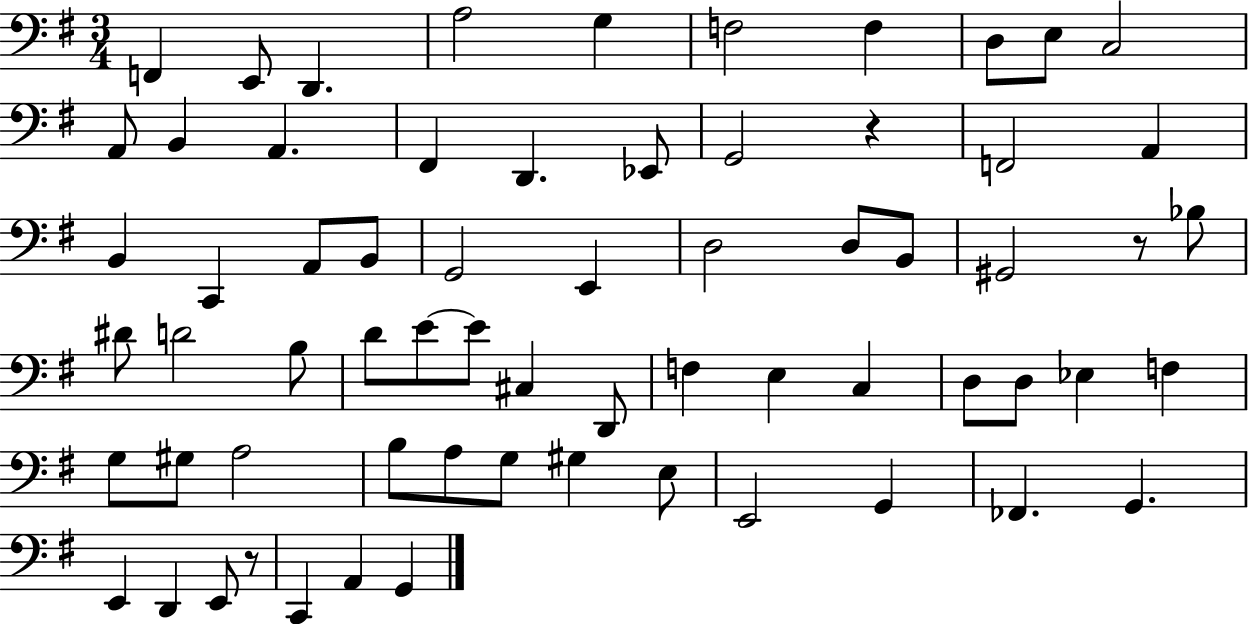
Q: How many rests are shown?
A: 3